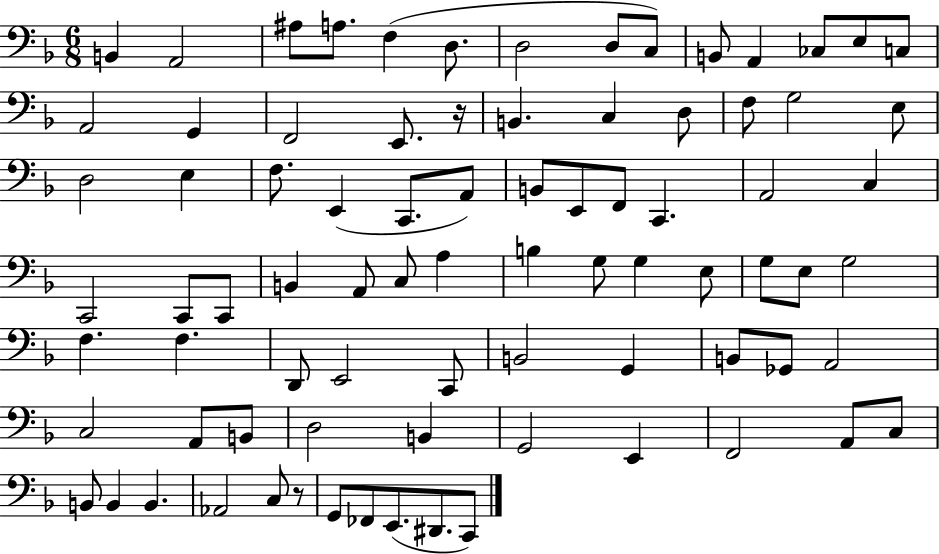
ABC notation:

X:1
T:
M:6/8
L:1/8
K:F clef=bass
=B,,2 A,,4 | ^A, =A,3/2 (F,2 D,3/2 | D,4 D, C,) | =B,, A,,2 _C, E, =C, |
A,,4 G,,2 | F,,4 E,,3/2 z/2 | =B,,3 C,2 D, | F, G,4 E, |
D,4 E,2 | F,3/2 (E,,2 C,,3/2 A,,) | =B,, E,, F,, C,,3 | A,,4 C,2 |
C,,4 C,, C,, | =B,,2 A,, C, A,2 | =B,2 G, G,2 E, | G, E, G,4 |
F,3 F,3 | D,, E,,4 C,, | =B,,4 G,,2 | =B,, _G,, A,,4 |
C,4 A,, =B,, | D,4 =B,,2 | G,,4 E,,2 | F,,4 A,, C, |
=B,, =B,,2 =B,,3 | _A,,4 C, z | G,, _F,, (E,,3/2 ^D,,3/2 C,,) |]